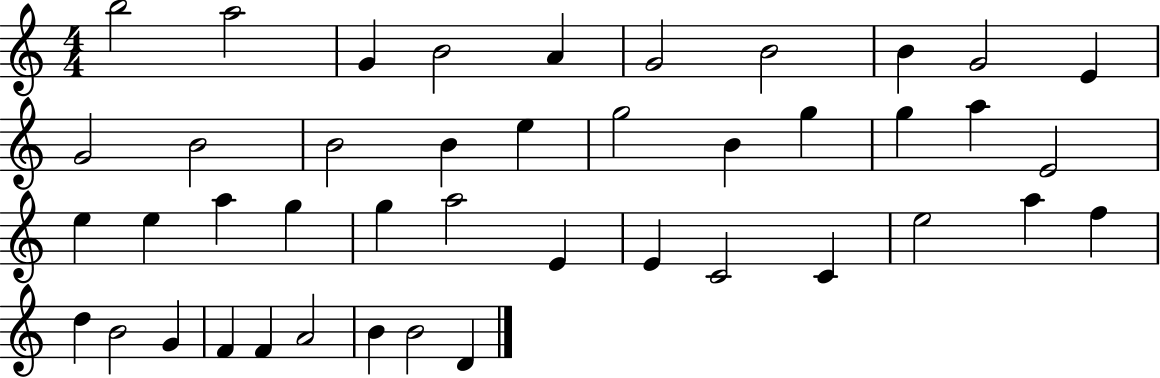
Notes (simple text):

B5/h A5/h G4/q B4/h A4/q G4/h B4/h B4/q G4/h E4/q G4/h B4/h B4/h B4/q E5/q G5/h B4/q G5/q G5/q A5/q E4/h E5/q E5/q A5/q G5/q G5/q A5/h E4/q E4/q C4/h C4/q E5/h A5/q F5/q D5/q B4/h G4/q F4/q F4/q A4/h B4/q B4/h D4/q